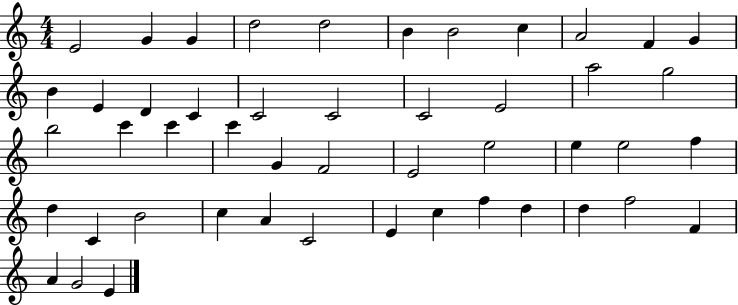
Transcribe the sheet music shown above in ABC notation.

X:1
T:
M:4/4
L:1/8
K:C
E4 G2 G2 | d4 d4 | B2 B4 c2 | A4 F2 G2 |
B2 E2 D2 C2 | C4 C4 | C4 E4 | a4 g4 |
b4 c'2 c'2 | c'2 G2 F4 | E4 e4 | e2 e4 f2 |
d2 C2 B4 | c2 A2 C4 | E2 c2 f2 d2 | d2 f4 F2 |
A2 G4 E2 |]